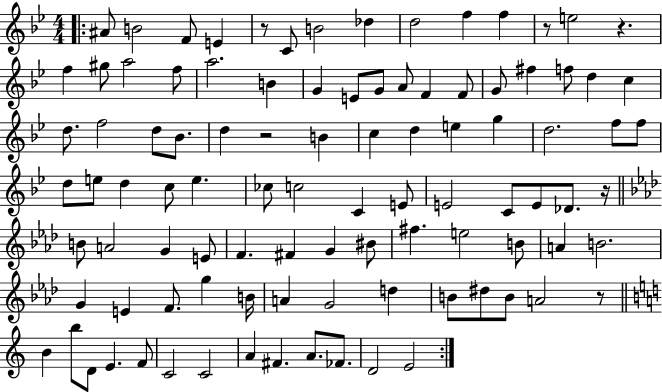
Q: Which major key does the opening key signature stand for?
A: Bb major